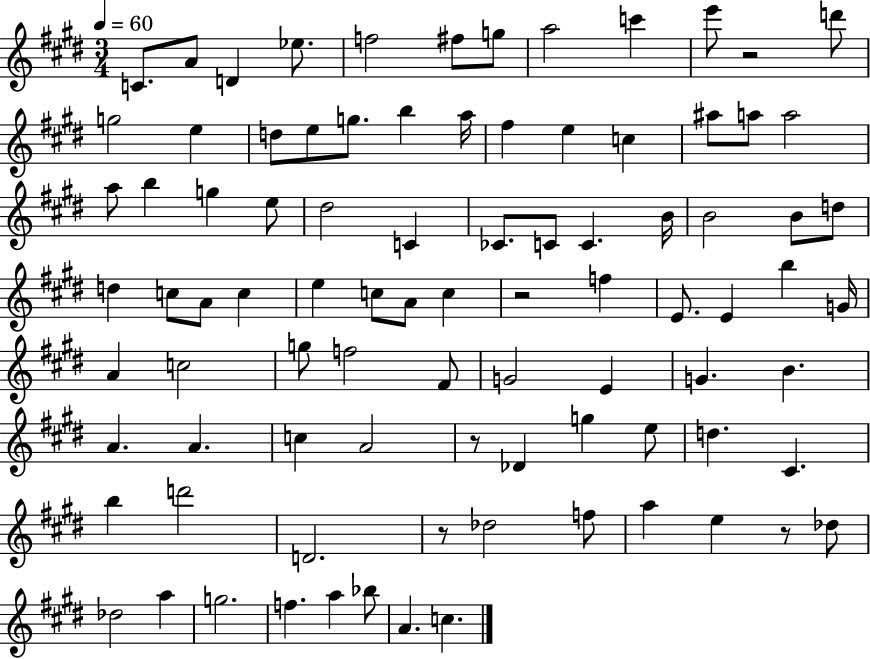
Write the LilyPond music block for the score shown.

{
  \clef treble
  \numericTimeSignature
  \time 3/4
  \key e \major
  \tempo 4 = 60
  c'8. a'8 d'4 ees''8. | f''2 fis''8 g''8 | a''2 c'''4 | e'''8 r2 d'''8 | \break g''2 e''4 | d''8 e''8 g''8. b''4 a''16 | fis''4 e''4 c''4 | ais''8 a''8 a''2 | \break a''8 b''4 g''4 e''8 | dis''2 c'4 | ces'8. c'8 c'4. b'16 | b'2 b'8 d''8 | \break d''4 c''8 a'8 c''4 | e''4 c''8 a'8 c''4 | r2 f''4 | e'8. e'4 b''4 g'16 | \break a'4 c''2 | g''8 f''2 fis'8 | g'2 e'4 | g'4. b'4. | \break a'4. a'4. | c''4 a'2 | r8 des'4 g''4 e''8 | d''4. cis'4. | \break b''4 d'''2 | d'2. | r8 des''2 f''8 | a''4 e''4 r8 des''8 | \break des''2 a''4 | g''2. | f''4. a''4 bes''8 | a'4. c''4. | \break \bar "|."
}